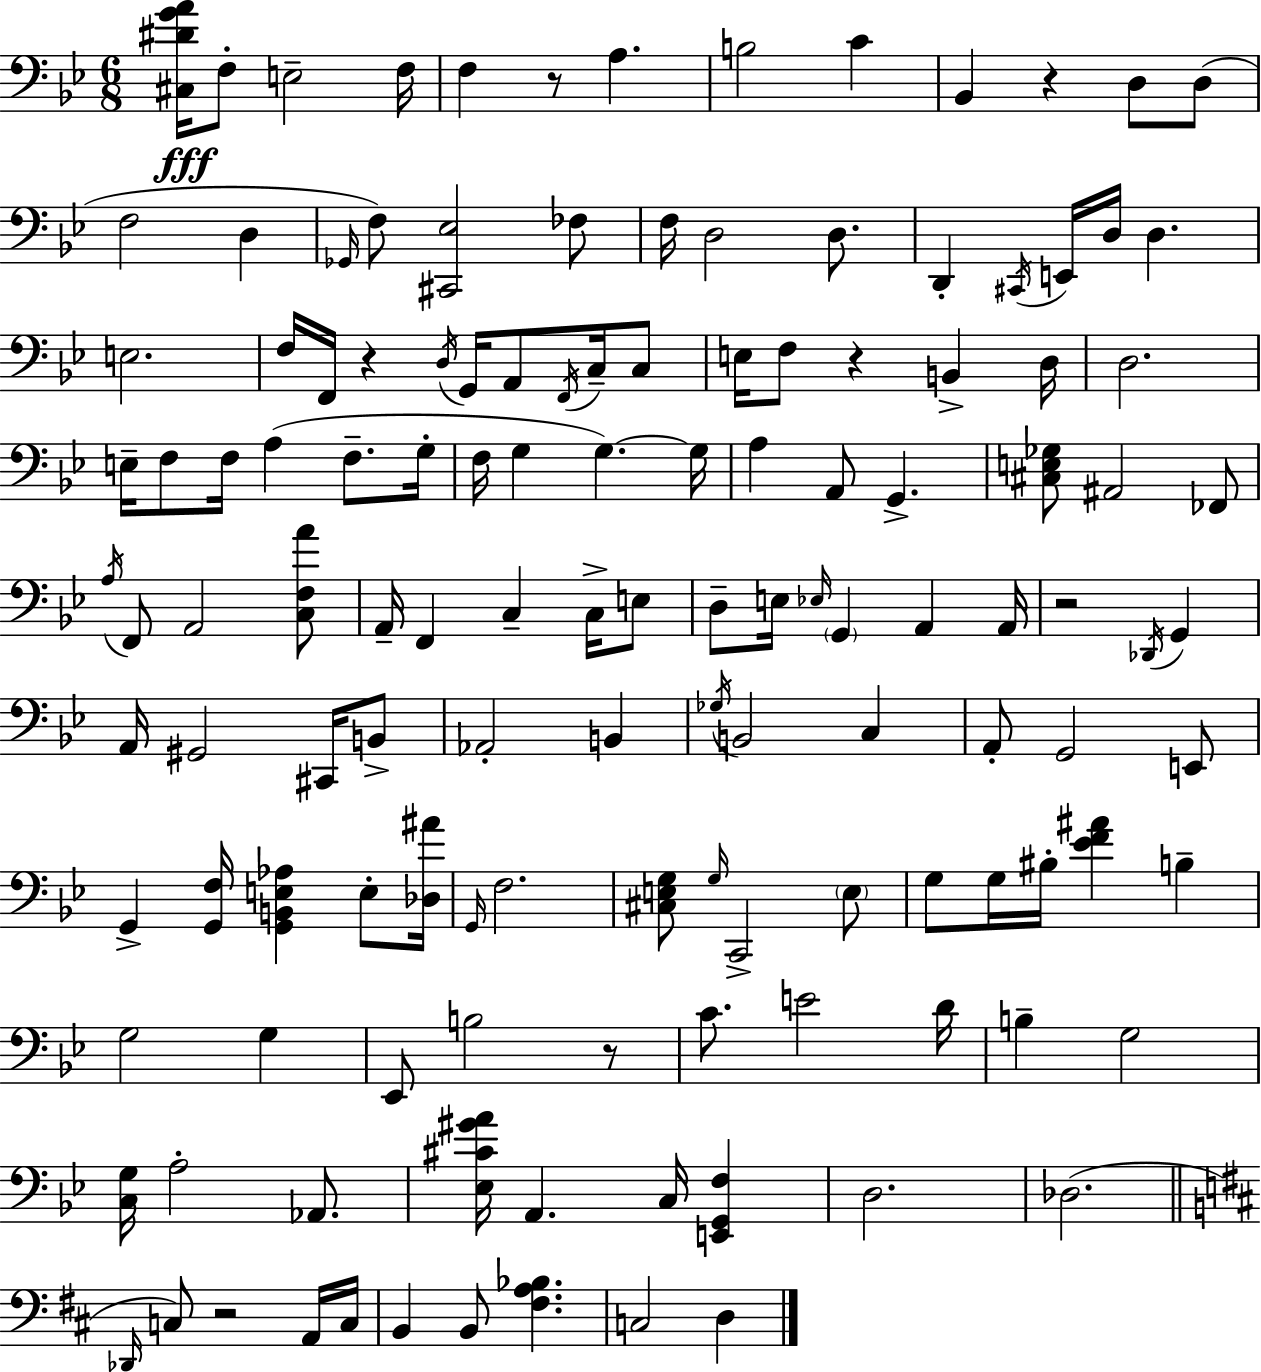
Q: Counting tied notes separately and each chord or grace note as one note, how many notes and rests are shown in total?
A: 134